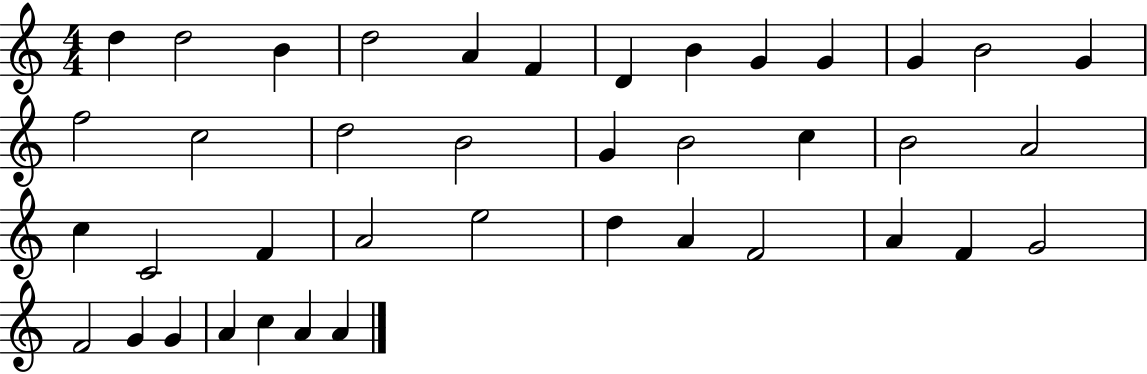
{
  \clef treble
  \numericTimeSignature
  \time 4/4
  \key c \major
  d''4 d''2 b'4 | d''2 a'4 f'4 | d'4 b'4 g'4 g'4 | g'4 b'2 g'4 | \break f''2 c''2 | d''2 b'2 | g'4 b'2 c''4 | b'2 a'2 | \break c''4 c'2 f'4 | a'2 e''2 | d''4 a'4 f'2 | a'4 f'4 g'2 | \break f'2 g'4 g'4 | a'4 c''4 a'4 a'4 | \bar "|."
}